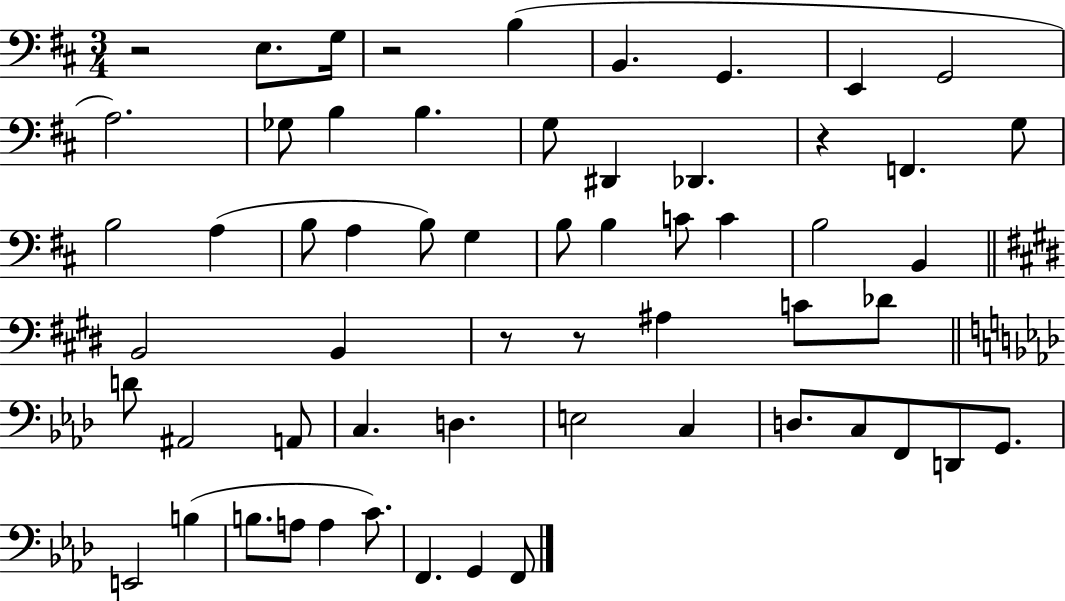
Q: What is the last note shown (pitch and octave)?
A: F2